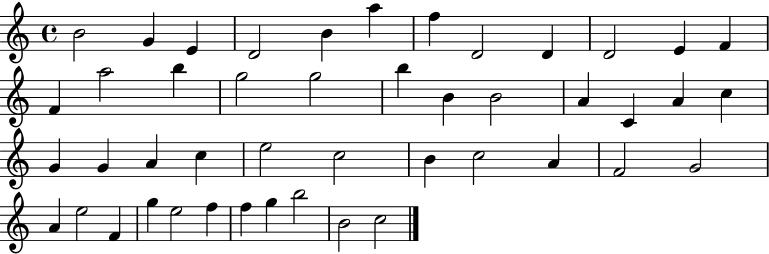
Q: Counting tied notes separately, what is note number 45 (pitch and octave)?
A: B4